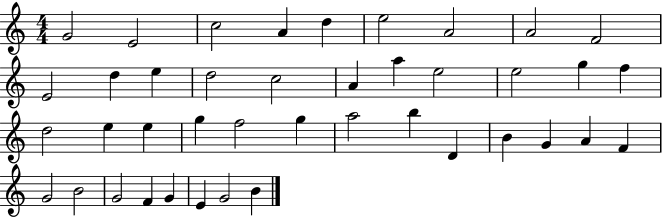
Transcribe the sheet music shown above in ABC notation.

X:1
T:
M:4/4
L:1/8
K:C
G4 E4 | c4 A2 d2 | e4 A4 | A4 F4 |
E4 d2 e2 | d4 c4 | A2 a2 e4 | e4 g2 f2 |
d4 e2 e2 | g2 f4 g2 | a4 b2 D2 | B2 G2 A2 F2 |
G4 B4 | G4 F2 G2 | E2 G4 B2 |]